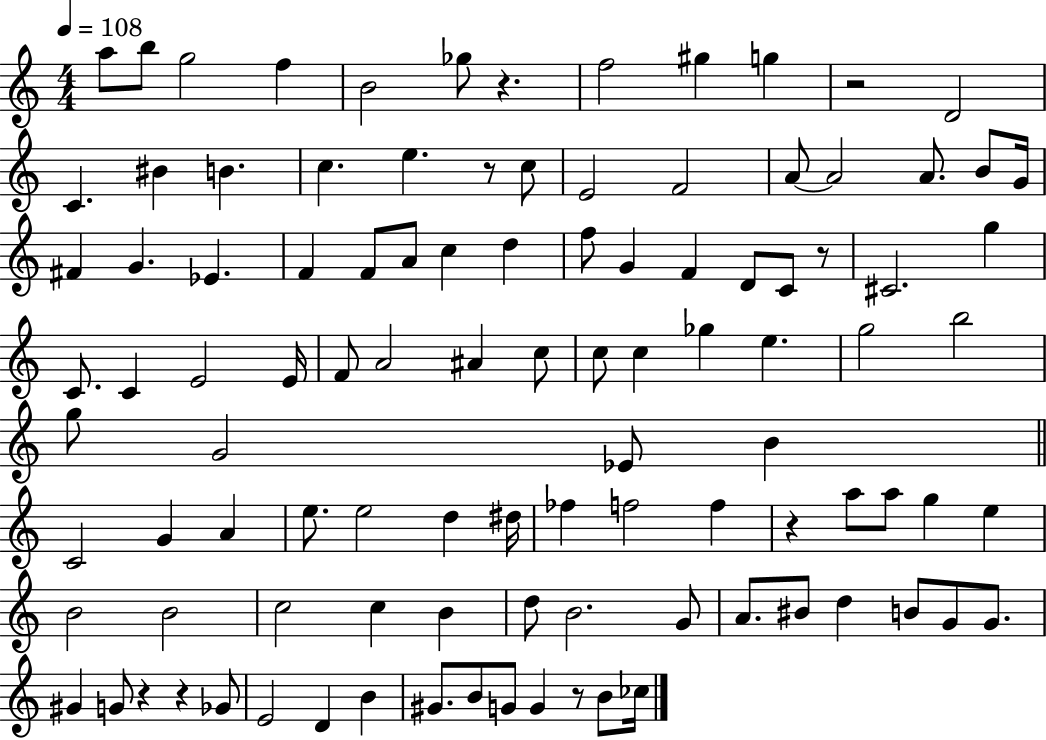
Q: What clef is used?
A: treble